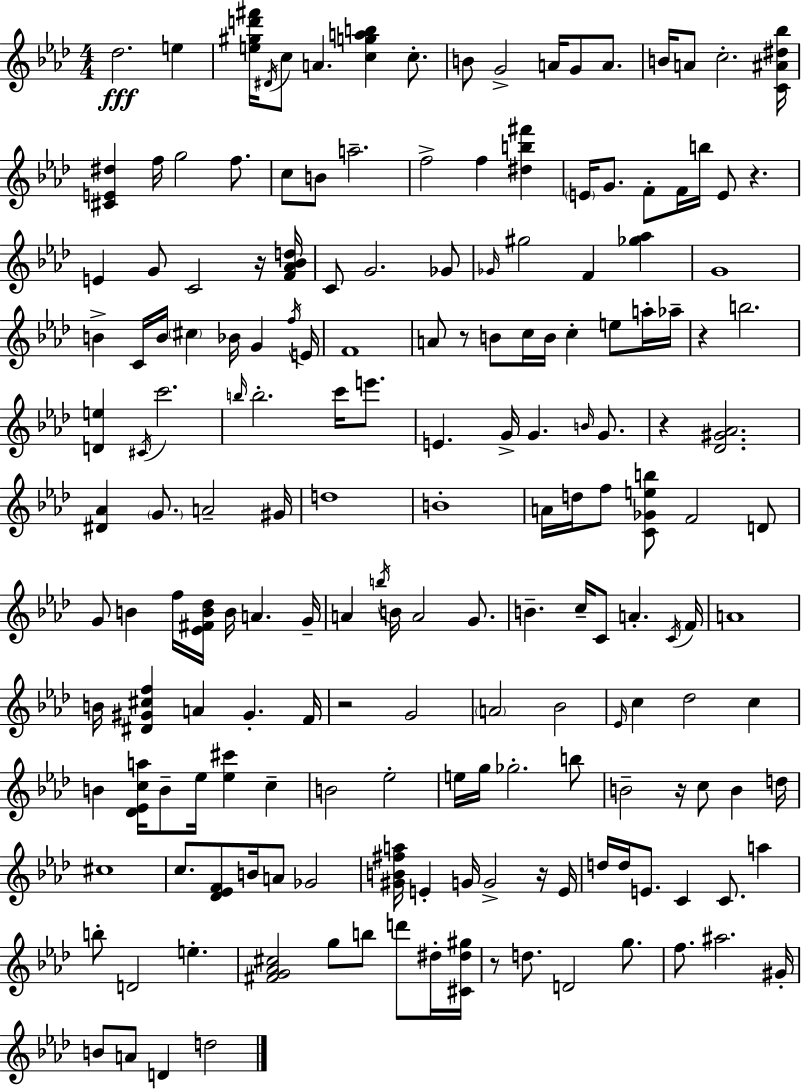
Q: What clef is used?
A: treble